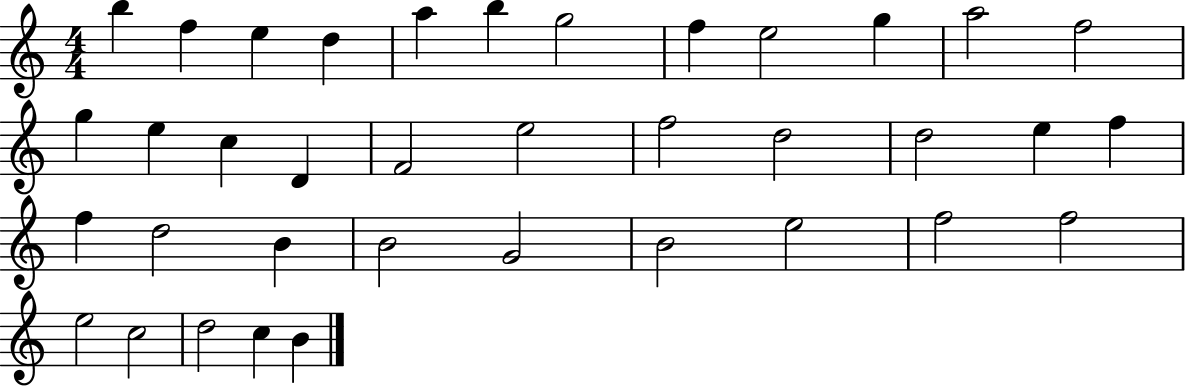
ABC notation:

X:1
T:
M:4/4
L:1/8
K:C
b2 f2 e2 d2 | a2 b2 g4 | f2 e4 g2 | a4 f4 |
g2 e2 c2 D2 | F4 e4 | f4 d4 | d4 e2 f2 |
f2 d4 B2 | B4 G4 | B4 e4 | f4 f4 |
e4 c4 | d4 c2 B2 |]